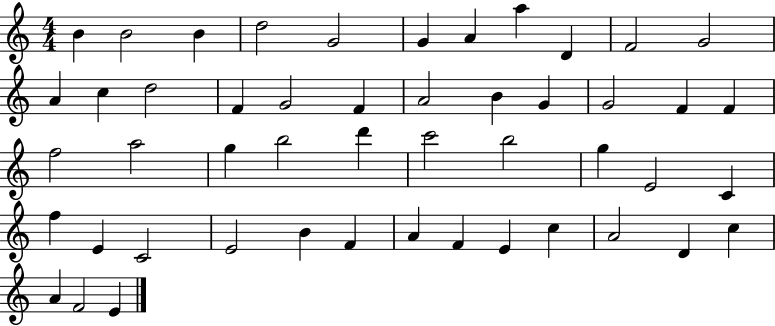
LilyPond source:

{
  \clef treble
  \numericTimeSignature
  \time 4/4
  \key c \major
  b'4 b'2 b'4 | d''2 g'2 | g'4 a'4 a''4 d'4 | f'2 g'2 | \break a'4 c''4 d''2 | f'4 g'2 f'4 | a'2 b'4 g'4 | g'2 f'4 f'4 | \break f''2 a''2 | g''4 b''2 d'''4 | c'''2 b''2 | g''4 e'2 c'4 | \break f''4 e'4 c'2 | e'2 b'4 f'4 | a'4 f'4 e'4 c''4 | a'2 d'4 c''4 | \break a'4 f'2 e'4 | \bar "|."
}